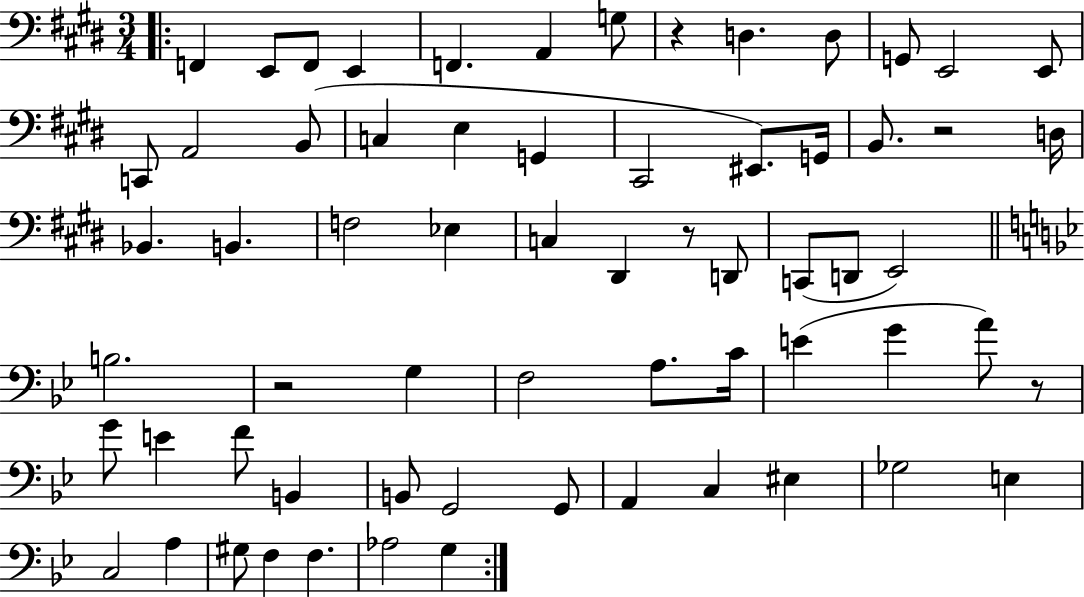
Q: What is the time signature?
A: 3/4